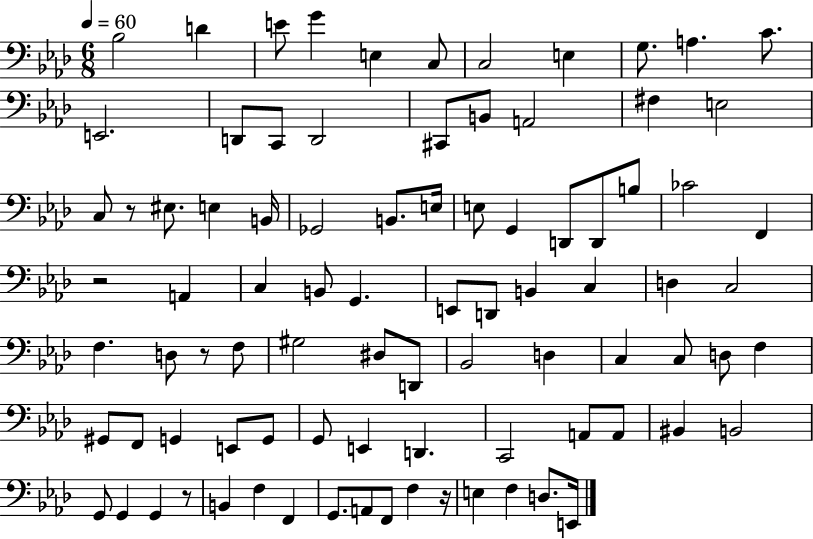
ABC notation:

X:1
T:
M:6/8
L:1/8
Q:1/4=60
K:Ab clef=bass
B,4 =D2 | =E G2 =E,2 C, | C,4 =E,2 | G,3/2 =A,3 C3/2 |
=E,,6 | =D,, C,, =D,,4 | ^C,, =B,, =A,,4 | ^F,2 =E,4 |
C, z ^E,3/2 =E,2 =B,,/2 | _G,,4 =B,,3/2 =E,/2 | =E, G,,2 =D,, =D,, =B, | _C4 F,,2 |
z4 =A,,2 | C,2 =B,, G,,3 | =E,, =D,, =B,,2 C,2 | =D,2 C,4 |
F,3 =D, z F, | ^G,4 ^D, =D,, | B,,4 =D,2 | C,2 C, =D, F,2 |
^G,, F,, =G,,2 =E,, =G,, | G,, =E,,2 =D,,3 | C,,4 =A,, =A,, | ^B,,2 =B,,4 |
G,, G,,2 G,,2 z | =B,,2 F,2 F,,2 | G,,3/2 =A,, F,, F,2 z/2 | =E,2 F,2 =D,3/2 =E,,/2 |]